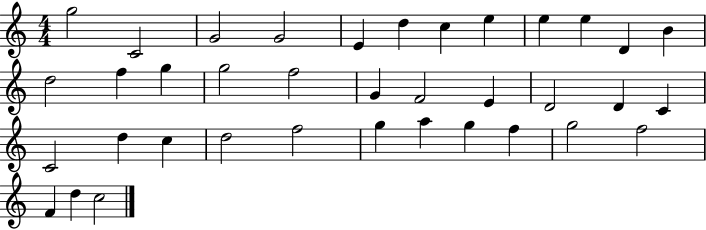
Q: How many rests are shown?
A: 0